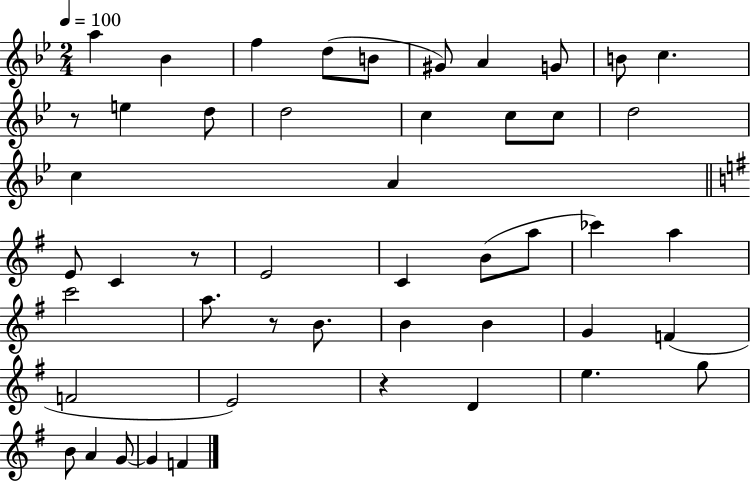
{
  \clef treble
  \numericTimeSignature
  \time 2/4
  \key bes \major
  \tempo 4 = 100
  a''4 bes'4 | f''4 d''8( b'8 | gis'8) a'4 g'8 | b'8 c''4. | \break r8 e''4 d''8 | d''2 | c''4 c''8 c''8 | d''2 | \break c''4 a'4 | \bar "||" \break \key g \major e'8 c'4 r8 | e'2 | c'4 b'8( a''8 | ces'''4) a''4 | \break c'''2 | a''8. r8 b'8. | b'4 b'4 | g'4 f'4( | \break f'2 | e'2) | r4 d'4 | e''4. g''8 | \break b'8 a'4 g'8~ | g'4 f'4 | \bar "|."
}